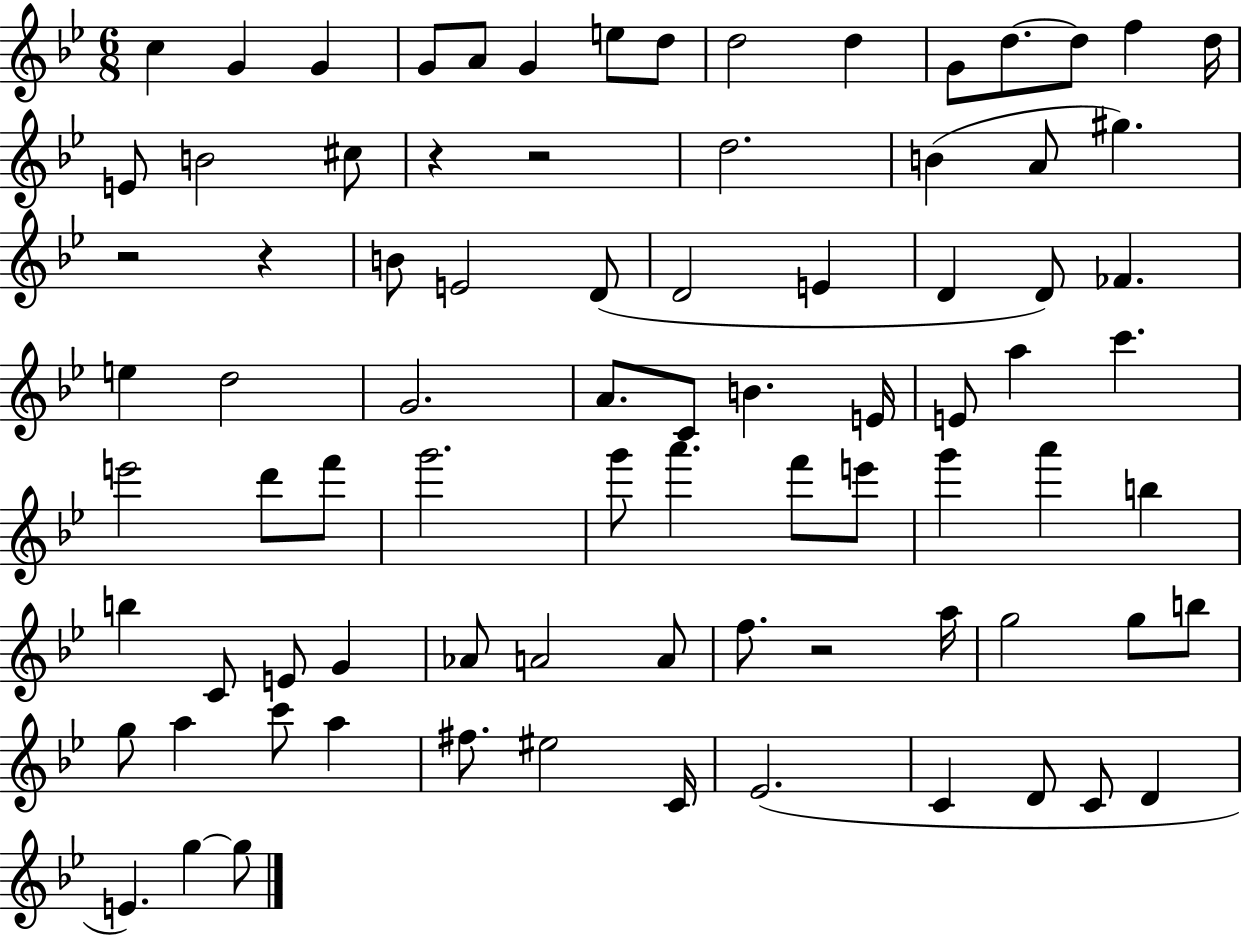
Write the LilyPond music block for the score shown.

{
  \clef treble
  \numericTimeSignature
  \time 6/8
  \key bes \major
  c''4 g'4 g'4 | g'8 a'8 g'4 e''8 d''8 | d''2 d''4 | g'8 d''8.~ d''8 f''4 d''16 | \break e'8 b'2 cis''8 | r4 r2 | d''2. | b'4( a'8 gis''4.) | \break r2 r4 | b'8 e'2 d'8( | d'2 e'4 | d'4 d'8) fes'4. | \break e''4 d''2 | g'2. | a'8. c'8 b'4. e'16 | e'8 a''4 c'''4. | \break e'''2 d'''8 f'''8 | g'''2. | g'''8 a'''4. f'''8 e'''8 | g'''4 a'''4 b''4 | \break b''4 c'8 e'8 g'4 | aes'8 a'2 a'8 | f''8. r2 a''16 | g''2 g''8 b''8 | \break g''8 a''4 c'''8 a''4 | fis''8. eis''2 c'16 | ees'2.( | c'4 d'8 c'8 d'4 | \break e'4.) g''4~ g''8 | \bar "|."
}